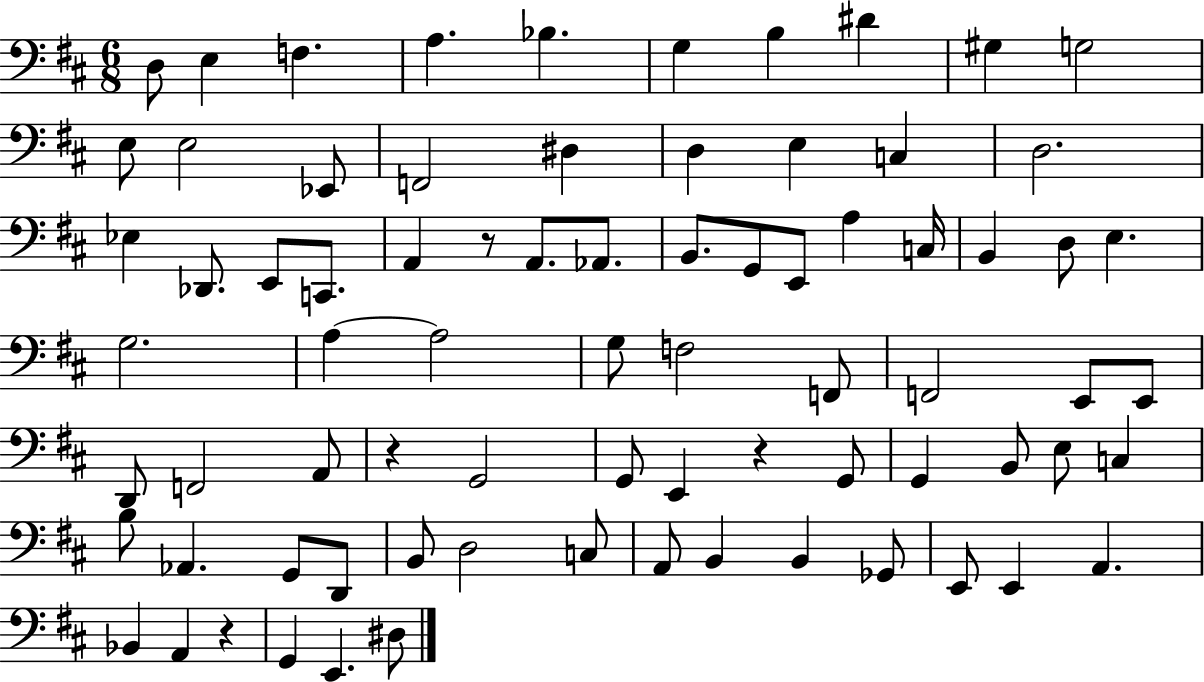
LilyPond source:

{
  \clef bass
  \numericTimeSignature
  \time 6/8
  \key d \major
  d8 e4 f4. | a4. bes4. | g4 b4 dis'4 | gis4 g2 | \break e8 e2 ees,8 | f,2 dis4 | d4 e4 c4 | d2. | \break ees4 des,8. e,8 c,8. | a,4 r8 a,8. aes,8. | b,8. g,8 e,8 a4 c16 | b,4 d8 e4. | \break g2. | a4~ a2 | g8 f2 f,8 | f,2 e,8 e,8 | \break d,8 f,2 a,8 | r4 g,2 | g,8 e,4 r4 g,8 | g,4 b,8 e8 c4 | \break b8 aes,4. g,8 d,8 | b,8 d2 c8 | a,8 b,4 b,4 ges,8 | e,8 e,4 a,4. | \break bes,4 a,4 r4 | g,4 e,4. dis8 | \bar "|."
}